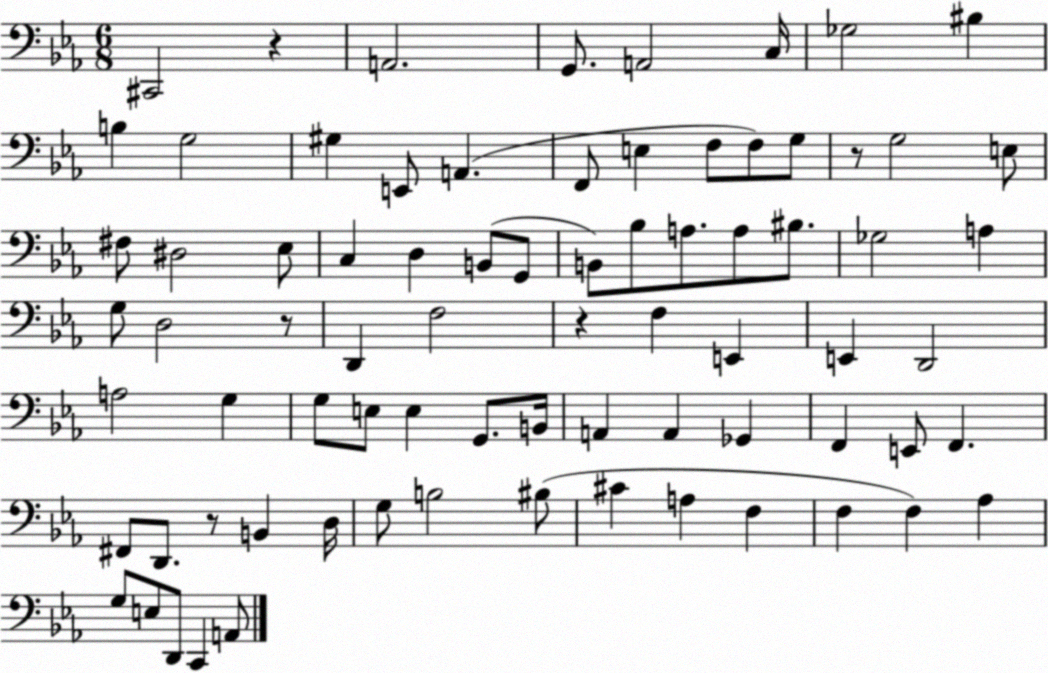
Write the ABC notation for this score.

X:1
T:
M:6/8
L:1/8
K:Eb clef=bass
^C,,4 z2 | =A,,6 | G,,3/2 =A,,4 C,/2 | _G,4 ^B,2 |
=B,2 G,4 | ^G,2 =E,, (=A,,3 | F,, =E,2 F, F,) G, | z G,4 =E, |
^F, ^D,4 E, | C,2 D,2 (=B,, G,, | =B,,) _B, =A,3/2 =A, ^B,3/2 | _G,4 =A,2 |
G, D,4 z | D,,2 F,4 | z2 F,2 =E,,2 | =E,,2 D,,4 |
=A,4 G,2 | G, =E, =E,2 G,,3/2 =B,,/2 | =A,,2 =A,,2 _G,,2 | F,,2 =E,, F,,3 |
^F,, D,,3/2 z =B,,2 D,/2 | G, =B,4 (^B, | ^C2 =A,2 F,2 | F,2 F,2) A,2 |
G, =E, D,, C,,2 =A,, |]